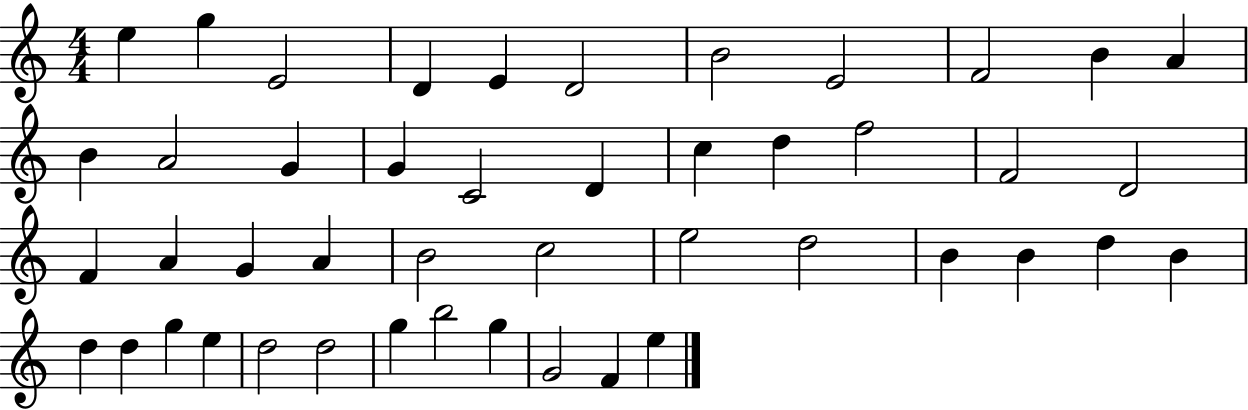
E5/q G5/q E4/h D4/q E4/q D4/h B4/h E4/h F4/h B4/q A4/q B4/q A4/h G4/q G4/q C4/h D4/q C5/q D5/q F5/h F4/h D4/h F4/q A4/q G4/q A4/q B4/h C5/h E5/h D5/h B4/q B4/q D5/q B4/q D5/q D5/q G5/q E5/q D5/h D5/h G5/q B5/h G5/q G4/h F4/q E5/q